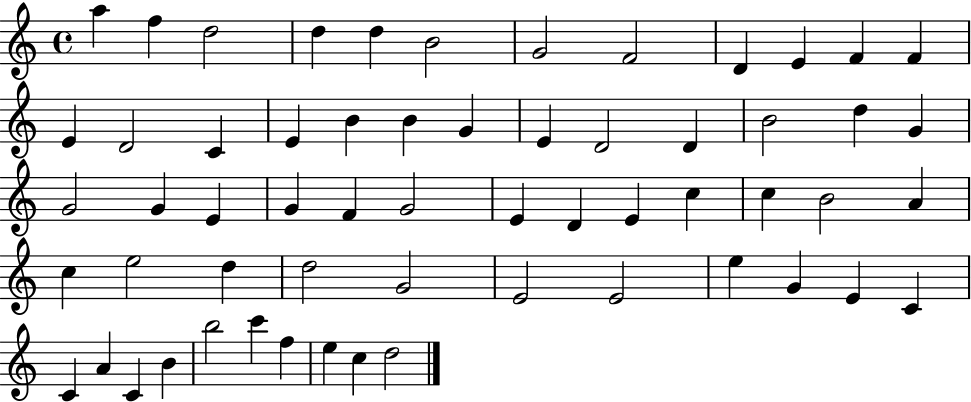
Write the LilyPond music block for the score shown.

{
  \clef treble
  \time 4/4
  \defaultTimeSignature
  \key c \major
  a''4 f''4 d''2 | d''4 d''4 b'2 | g'2 f'2 | d'4 e'4 f'4 f'4 | \break e'4 d'2 c'4 | e'4 b'4 b'4 g'4 | e'4 d'2 d'4 | b'2 d''4 g'4 | \break g'2 g'4 e'4 | g'4 f'4 g'2 | e'4 d'4 e'4 c''4 | c''4 b'2 a'4 | \break c''4 e''2 d''4 | d''2 g'2 | e'2 e'2 | e''4 g'4 e'4 c'4 | \break c'4 a'4 c'4 b'4 | b''2 c'''4 f''4 | e''4 c''4 d''2 | \bar "|."
}